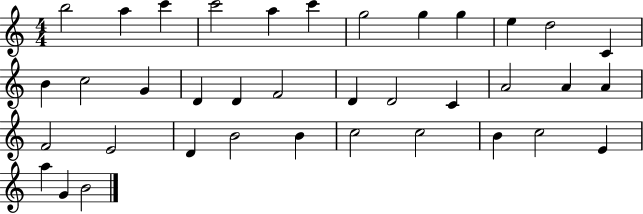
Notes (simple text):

B5/h A5/q C6/q C6/h A5/q C6/q G5/h G5/q G5/q E5/q D5/h C4/q B4/q C5/h G4/q D4/q D4/q F4/h D4/q D4/h C4/q A4/h A4/q A4/q F4/h E4/h D4/q B4/h B4/q C5/h C5/h B4/q C5/h E4/q A5/q G4/q B4/h